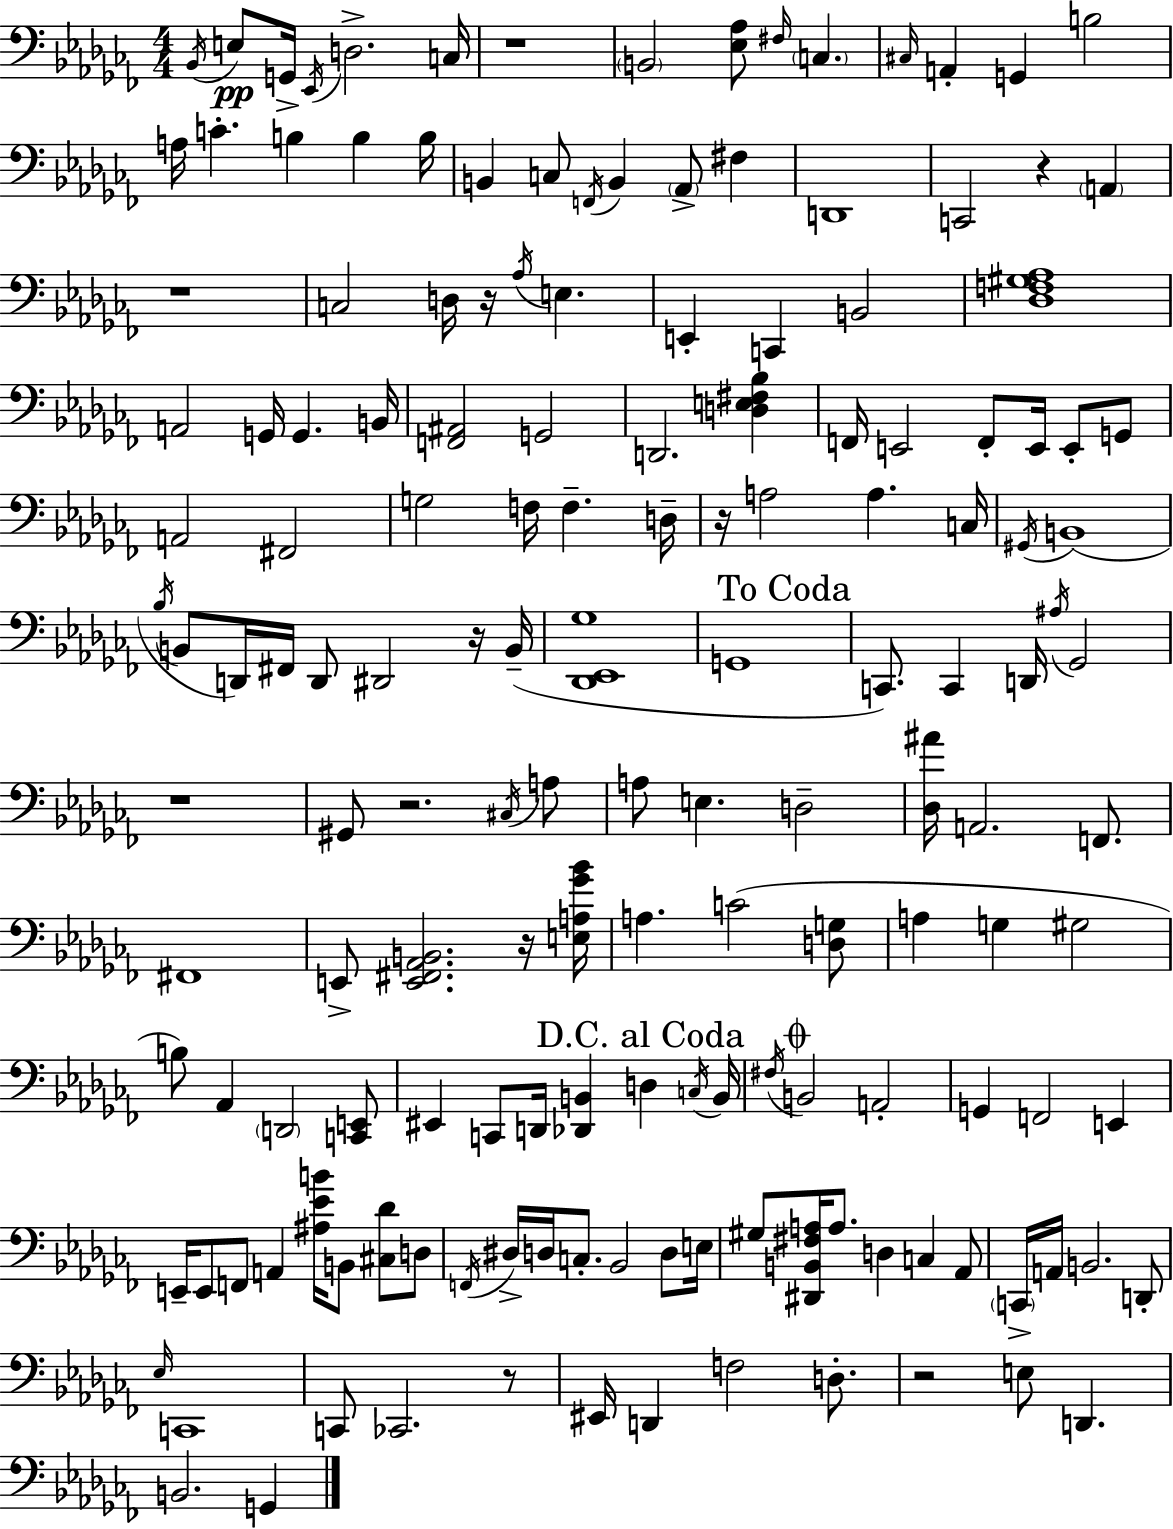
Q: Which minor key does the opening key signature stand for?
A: Ab minor